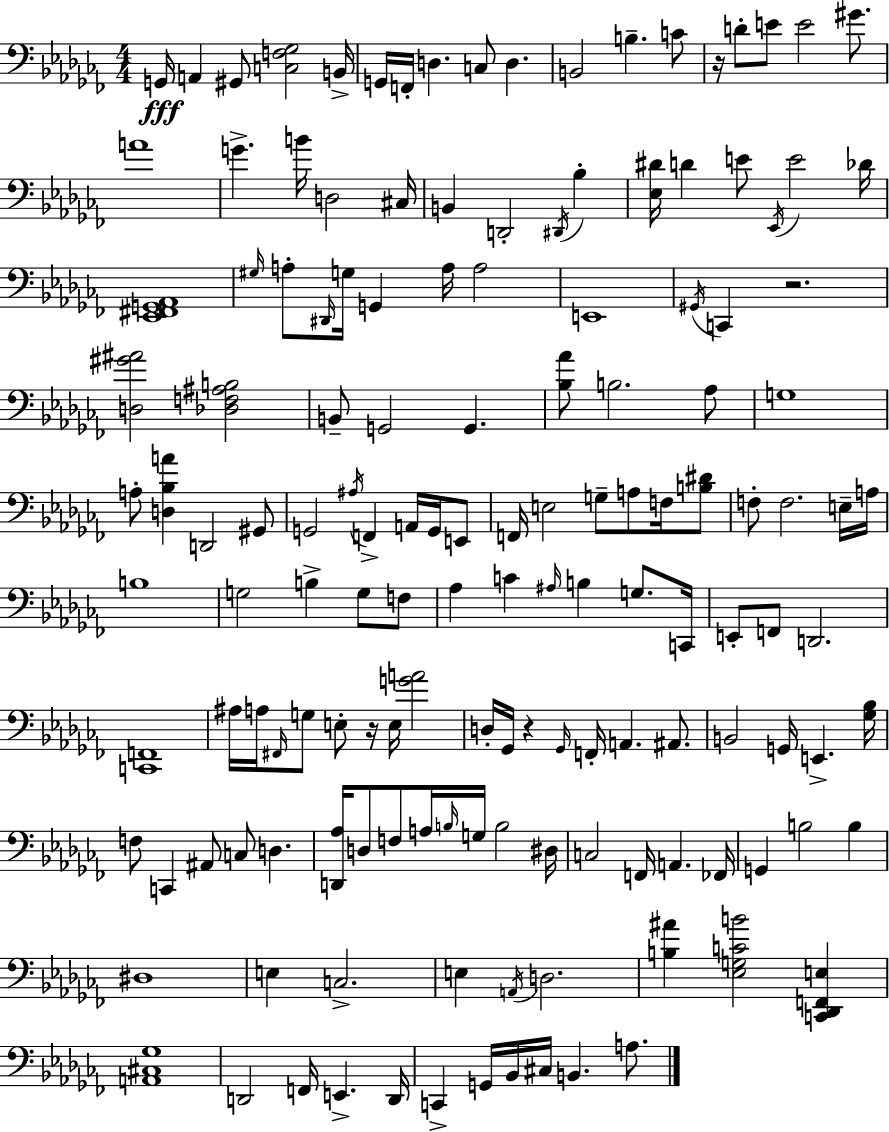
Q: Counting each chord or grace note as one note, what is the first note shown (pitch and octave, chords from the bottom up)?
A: G2